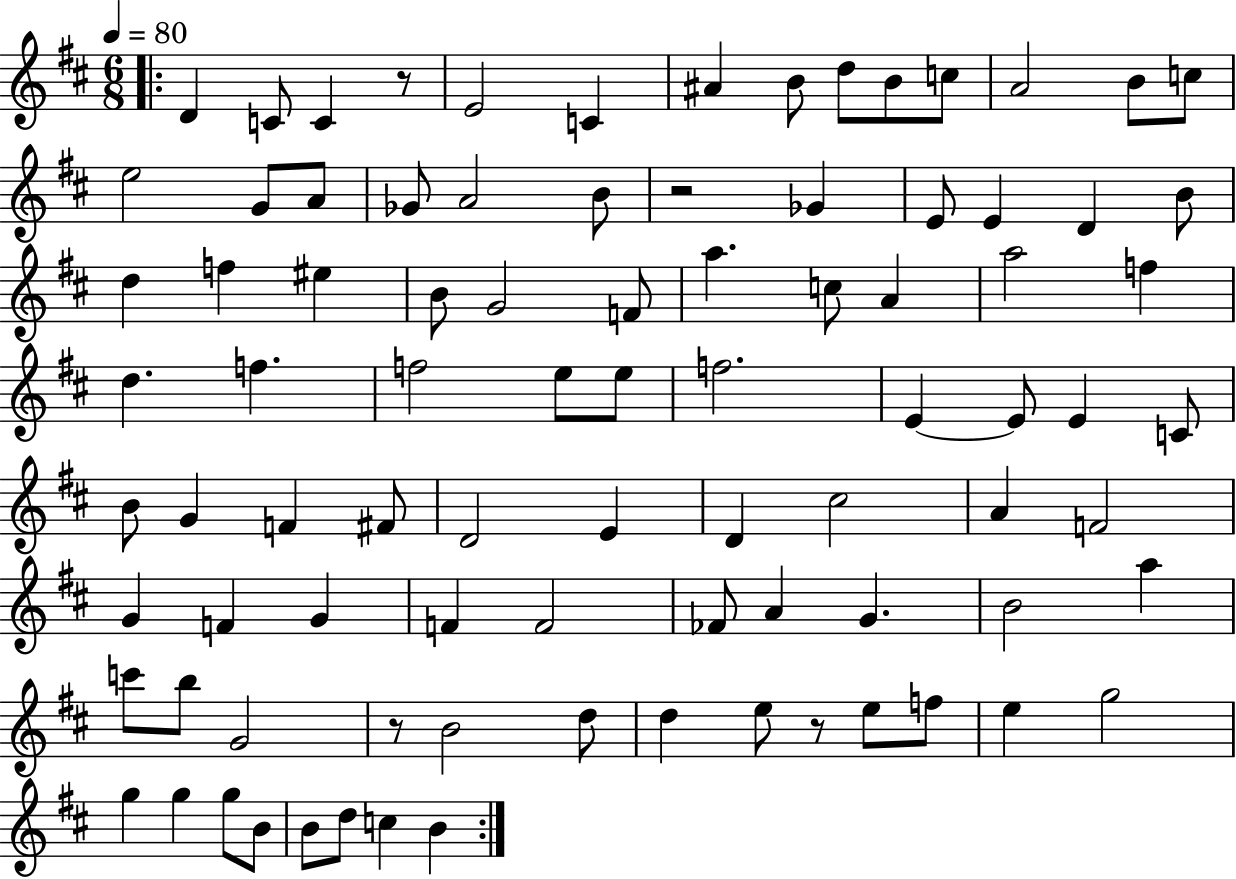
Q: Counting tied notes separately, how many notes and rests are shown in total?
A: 88